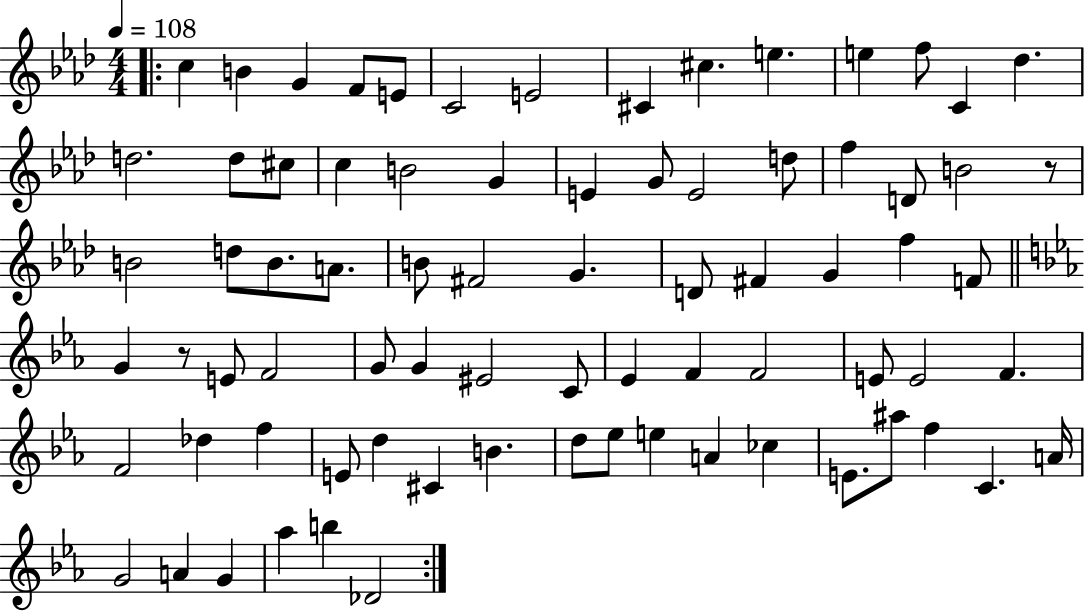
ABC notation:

X:1
T:
M:4/4
L:1/8
Q:1/4=108
K:Ab
|: c2 =B2 G2 F =E | C4 =E4 | ^C2 ^c3 =e3 | =e2 f C2 d3 |
=d6 =d ^c | c2 =B4 G2 | =E2 G =E4 =d | f2 =D =B4 z |
=B4 =d =B3/2 =A3/2 | =B ^F4 G3 | =D ^F2 G2 =f2 =F ||
K:Cm
G2 z =E F4 | G G2 ^E4 C | E2 F2 F4 | =E =E4 F3 |
F4 _d2 f2 | =E d2 ^C2 =B3 | d e =e2 =A2 _c2 | =E3/2 ^a f2 C3 =A/2 |
G4 =A2 G2 | a2 =b2 _D4 :|